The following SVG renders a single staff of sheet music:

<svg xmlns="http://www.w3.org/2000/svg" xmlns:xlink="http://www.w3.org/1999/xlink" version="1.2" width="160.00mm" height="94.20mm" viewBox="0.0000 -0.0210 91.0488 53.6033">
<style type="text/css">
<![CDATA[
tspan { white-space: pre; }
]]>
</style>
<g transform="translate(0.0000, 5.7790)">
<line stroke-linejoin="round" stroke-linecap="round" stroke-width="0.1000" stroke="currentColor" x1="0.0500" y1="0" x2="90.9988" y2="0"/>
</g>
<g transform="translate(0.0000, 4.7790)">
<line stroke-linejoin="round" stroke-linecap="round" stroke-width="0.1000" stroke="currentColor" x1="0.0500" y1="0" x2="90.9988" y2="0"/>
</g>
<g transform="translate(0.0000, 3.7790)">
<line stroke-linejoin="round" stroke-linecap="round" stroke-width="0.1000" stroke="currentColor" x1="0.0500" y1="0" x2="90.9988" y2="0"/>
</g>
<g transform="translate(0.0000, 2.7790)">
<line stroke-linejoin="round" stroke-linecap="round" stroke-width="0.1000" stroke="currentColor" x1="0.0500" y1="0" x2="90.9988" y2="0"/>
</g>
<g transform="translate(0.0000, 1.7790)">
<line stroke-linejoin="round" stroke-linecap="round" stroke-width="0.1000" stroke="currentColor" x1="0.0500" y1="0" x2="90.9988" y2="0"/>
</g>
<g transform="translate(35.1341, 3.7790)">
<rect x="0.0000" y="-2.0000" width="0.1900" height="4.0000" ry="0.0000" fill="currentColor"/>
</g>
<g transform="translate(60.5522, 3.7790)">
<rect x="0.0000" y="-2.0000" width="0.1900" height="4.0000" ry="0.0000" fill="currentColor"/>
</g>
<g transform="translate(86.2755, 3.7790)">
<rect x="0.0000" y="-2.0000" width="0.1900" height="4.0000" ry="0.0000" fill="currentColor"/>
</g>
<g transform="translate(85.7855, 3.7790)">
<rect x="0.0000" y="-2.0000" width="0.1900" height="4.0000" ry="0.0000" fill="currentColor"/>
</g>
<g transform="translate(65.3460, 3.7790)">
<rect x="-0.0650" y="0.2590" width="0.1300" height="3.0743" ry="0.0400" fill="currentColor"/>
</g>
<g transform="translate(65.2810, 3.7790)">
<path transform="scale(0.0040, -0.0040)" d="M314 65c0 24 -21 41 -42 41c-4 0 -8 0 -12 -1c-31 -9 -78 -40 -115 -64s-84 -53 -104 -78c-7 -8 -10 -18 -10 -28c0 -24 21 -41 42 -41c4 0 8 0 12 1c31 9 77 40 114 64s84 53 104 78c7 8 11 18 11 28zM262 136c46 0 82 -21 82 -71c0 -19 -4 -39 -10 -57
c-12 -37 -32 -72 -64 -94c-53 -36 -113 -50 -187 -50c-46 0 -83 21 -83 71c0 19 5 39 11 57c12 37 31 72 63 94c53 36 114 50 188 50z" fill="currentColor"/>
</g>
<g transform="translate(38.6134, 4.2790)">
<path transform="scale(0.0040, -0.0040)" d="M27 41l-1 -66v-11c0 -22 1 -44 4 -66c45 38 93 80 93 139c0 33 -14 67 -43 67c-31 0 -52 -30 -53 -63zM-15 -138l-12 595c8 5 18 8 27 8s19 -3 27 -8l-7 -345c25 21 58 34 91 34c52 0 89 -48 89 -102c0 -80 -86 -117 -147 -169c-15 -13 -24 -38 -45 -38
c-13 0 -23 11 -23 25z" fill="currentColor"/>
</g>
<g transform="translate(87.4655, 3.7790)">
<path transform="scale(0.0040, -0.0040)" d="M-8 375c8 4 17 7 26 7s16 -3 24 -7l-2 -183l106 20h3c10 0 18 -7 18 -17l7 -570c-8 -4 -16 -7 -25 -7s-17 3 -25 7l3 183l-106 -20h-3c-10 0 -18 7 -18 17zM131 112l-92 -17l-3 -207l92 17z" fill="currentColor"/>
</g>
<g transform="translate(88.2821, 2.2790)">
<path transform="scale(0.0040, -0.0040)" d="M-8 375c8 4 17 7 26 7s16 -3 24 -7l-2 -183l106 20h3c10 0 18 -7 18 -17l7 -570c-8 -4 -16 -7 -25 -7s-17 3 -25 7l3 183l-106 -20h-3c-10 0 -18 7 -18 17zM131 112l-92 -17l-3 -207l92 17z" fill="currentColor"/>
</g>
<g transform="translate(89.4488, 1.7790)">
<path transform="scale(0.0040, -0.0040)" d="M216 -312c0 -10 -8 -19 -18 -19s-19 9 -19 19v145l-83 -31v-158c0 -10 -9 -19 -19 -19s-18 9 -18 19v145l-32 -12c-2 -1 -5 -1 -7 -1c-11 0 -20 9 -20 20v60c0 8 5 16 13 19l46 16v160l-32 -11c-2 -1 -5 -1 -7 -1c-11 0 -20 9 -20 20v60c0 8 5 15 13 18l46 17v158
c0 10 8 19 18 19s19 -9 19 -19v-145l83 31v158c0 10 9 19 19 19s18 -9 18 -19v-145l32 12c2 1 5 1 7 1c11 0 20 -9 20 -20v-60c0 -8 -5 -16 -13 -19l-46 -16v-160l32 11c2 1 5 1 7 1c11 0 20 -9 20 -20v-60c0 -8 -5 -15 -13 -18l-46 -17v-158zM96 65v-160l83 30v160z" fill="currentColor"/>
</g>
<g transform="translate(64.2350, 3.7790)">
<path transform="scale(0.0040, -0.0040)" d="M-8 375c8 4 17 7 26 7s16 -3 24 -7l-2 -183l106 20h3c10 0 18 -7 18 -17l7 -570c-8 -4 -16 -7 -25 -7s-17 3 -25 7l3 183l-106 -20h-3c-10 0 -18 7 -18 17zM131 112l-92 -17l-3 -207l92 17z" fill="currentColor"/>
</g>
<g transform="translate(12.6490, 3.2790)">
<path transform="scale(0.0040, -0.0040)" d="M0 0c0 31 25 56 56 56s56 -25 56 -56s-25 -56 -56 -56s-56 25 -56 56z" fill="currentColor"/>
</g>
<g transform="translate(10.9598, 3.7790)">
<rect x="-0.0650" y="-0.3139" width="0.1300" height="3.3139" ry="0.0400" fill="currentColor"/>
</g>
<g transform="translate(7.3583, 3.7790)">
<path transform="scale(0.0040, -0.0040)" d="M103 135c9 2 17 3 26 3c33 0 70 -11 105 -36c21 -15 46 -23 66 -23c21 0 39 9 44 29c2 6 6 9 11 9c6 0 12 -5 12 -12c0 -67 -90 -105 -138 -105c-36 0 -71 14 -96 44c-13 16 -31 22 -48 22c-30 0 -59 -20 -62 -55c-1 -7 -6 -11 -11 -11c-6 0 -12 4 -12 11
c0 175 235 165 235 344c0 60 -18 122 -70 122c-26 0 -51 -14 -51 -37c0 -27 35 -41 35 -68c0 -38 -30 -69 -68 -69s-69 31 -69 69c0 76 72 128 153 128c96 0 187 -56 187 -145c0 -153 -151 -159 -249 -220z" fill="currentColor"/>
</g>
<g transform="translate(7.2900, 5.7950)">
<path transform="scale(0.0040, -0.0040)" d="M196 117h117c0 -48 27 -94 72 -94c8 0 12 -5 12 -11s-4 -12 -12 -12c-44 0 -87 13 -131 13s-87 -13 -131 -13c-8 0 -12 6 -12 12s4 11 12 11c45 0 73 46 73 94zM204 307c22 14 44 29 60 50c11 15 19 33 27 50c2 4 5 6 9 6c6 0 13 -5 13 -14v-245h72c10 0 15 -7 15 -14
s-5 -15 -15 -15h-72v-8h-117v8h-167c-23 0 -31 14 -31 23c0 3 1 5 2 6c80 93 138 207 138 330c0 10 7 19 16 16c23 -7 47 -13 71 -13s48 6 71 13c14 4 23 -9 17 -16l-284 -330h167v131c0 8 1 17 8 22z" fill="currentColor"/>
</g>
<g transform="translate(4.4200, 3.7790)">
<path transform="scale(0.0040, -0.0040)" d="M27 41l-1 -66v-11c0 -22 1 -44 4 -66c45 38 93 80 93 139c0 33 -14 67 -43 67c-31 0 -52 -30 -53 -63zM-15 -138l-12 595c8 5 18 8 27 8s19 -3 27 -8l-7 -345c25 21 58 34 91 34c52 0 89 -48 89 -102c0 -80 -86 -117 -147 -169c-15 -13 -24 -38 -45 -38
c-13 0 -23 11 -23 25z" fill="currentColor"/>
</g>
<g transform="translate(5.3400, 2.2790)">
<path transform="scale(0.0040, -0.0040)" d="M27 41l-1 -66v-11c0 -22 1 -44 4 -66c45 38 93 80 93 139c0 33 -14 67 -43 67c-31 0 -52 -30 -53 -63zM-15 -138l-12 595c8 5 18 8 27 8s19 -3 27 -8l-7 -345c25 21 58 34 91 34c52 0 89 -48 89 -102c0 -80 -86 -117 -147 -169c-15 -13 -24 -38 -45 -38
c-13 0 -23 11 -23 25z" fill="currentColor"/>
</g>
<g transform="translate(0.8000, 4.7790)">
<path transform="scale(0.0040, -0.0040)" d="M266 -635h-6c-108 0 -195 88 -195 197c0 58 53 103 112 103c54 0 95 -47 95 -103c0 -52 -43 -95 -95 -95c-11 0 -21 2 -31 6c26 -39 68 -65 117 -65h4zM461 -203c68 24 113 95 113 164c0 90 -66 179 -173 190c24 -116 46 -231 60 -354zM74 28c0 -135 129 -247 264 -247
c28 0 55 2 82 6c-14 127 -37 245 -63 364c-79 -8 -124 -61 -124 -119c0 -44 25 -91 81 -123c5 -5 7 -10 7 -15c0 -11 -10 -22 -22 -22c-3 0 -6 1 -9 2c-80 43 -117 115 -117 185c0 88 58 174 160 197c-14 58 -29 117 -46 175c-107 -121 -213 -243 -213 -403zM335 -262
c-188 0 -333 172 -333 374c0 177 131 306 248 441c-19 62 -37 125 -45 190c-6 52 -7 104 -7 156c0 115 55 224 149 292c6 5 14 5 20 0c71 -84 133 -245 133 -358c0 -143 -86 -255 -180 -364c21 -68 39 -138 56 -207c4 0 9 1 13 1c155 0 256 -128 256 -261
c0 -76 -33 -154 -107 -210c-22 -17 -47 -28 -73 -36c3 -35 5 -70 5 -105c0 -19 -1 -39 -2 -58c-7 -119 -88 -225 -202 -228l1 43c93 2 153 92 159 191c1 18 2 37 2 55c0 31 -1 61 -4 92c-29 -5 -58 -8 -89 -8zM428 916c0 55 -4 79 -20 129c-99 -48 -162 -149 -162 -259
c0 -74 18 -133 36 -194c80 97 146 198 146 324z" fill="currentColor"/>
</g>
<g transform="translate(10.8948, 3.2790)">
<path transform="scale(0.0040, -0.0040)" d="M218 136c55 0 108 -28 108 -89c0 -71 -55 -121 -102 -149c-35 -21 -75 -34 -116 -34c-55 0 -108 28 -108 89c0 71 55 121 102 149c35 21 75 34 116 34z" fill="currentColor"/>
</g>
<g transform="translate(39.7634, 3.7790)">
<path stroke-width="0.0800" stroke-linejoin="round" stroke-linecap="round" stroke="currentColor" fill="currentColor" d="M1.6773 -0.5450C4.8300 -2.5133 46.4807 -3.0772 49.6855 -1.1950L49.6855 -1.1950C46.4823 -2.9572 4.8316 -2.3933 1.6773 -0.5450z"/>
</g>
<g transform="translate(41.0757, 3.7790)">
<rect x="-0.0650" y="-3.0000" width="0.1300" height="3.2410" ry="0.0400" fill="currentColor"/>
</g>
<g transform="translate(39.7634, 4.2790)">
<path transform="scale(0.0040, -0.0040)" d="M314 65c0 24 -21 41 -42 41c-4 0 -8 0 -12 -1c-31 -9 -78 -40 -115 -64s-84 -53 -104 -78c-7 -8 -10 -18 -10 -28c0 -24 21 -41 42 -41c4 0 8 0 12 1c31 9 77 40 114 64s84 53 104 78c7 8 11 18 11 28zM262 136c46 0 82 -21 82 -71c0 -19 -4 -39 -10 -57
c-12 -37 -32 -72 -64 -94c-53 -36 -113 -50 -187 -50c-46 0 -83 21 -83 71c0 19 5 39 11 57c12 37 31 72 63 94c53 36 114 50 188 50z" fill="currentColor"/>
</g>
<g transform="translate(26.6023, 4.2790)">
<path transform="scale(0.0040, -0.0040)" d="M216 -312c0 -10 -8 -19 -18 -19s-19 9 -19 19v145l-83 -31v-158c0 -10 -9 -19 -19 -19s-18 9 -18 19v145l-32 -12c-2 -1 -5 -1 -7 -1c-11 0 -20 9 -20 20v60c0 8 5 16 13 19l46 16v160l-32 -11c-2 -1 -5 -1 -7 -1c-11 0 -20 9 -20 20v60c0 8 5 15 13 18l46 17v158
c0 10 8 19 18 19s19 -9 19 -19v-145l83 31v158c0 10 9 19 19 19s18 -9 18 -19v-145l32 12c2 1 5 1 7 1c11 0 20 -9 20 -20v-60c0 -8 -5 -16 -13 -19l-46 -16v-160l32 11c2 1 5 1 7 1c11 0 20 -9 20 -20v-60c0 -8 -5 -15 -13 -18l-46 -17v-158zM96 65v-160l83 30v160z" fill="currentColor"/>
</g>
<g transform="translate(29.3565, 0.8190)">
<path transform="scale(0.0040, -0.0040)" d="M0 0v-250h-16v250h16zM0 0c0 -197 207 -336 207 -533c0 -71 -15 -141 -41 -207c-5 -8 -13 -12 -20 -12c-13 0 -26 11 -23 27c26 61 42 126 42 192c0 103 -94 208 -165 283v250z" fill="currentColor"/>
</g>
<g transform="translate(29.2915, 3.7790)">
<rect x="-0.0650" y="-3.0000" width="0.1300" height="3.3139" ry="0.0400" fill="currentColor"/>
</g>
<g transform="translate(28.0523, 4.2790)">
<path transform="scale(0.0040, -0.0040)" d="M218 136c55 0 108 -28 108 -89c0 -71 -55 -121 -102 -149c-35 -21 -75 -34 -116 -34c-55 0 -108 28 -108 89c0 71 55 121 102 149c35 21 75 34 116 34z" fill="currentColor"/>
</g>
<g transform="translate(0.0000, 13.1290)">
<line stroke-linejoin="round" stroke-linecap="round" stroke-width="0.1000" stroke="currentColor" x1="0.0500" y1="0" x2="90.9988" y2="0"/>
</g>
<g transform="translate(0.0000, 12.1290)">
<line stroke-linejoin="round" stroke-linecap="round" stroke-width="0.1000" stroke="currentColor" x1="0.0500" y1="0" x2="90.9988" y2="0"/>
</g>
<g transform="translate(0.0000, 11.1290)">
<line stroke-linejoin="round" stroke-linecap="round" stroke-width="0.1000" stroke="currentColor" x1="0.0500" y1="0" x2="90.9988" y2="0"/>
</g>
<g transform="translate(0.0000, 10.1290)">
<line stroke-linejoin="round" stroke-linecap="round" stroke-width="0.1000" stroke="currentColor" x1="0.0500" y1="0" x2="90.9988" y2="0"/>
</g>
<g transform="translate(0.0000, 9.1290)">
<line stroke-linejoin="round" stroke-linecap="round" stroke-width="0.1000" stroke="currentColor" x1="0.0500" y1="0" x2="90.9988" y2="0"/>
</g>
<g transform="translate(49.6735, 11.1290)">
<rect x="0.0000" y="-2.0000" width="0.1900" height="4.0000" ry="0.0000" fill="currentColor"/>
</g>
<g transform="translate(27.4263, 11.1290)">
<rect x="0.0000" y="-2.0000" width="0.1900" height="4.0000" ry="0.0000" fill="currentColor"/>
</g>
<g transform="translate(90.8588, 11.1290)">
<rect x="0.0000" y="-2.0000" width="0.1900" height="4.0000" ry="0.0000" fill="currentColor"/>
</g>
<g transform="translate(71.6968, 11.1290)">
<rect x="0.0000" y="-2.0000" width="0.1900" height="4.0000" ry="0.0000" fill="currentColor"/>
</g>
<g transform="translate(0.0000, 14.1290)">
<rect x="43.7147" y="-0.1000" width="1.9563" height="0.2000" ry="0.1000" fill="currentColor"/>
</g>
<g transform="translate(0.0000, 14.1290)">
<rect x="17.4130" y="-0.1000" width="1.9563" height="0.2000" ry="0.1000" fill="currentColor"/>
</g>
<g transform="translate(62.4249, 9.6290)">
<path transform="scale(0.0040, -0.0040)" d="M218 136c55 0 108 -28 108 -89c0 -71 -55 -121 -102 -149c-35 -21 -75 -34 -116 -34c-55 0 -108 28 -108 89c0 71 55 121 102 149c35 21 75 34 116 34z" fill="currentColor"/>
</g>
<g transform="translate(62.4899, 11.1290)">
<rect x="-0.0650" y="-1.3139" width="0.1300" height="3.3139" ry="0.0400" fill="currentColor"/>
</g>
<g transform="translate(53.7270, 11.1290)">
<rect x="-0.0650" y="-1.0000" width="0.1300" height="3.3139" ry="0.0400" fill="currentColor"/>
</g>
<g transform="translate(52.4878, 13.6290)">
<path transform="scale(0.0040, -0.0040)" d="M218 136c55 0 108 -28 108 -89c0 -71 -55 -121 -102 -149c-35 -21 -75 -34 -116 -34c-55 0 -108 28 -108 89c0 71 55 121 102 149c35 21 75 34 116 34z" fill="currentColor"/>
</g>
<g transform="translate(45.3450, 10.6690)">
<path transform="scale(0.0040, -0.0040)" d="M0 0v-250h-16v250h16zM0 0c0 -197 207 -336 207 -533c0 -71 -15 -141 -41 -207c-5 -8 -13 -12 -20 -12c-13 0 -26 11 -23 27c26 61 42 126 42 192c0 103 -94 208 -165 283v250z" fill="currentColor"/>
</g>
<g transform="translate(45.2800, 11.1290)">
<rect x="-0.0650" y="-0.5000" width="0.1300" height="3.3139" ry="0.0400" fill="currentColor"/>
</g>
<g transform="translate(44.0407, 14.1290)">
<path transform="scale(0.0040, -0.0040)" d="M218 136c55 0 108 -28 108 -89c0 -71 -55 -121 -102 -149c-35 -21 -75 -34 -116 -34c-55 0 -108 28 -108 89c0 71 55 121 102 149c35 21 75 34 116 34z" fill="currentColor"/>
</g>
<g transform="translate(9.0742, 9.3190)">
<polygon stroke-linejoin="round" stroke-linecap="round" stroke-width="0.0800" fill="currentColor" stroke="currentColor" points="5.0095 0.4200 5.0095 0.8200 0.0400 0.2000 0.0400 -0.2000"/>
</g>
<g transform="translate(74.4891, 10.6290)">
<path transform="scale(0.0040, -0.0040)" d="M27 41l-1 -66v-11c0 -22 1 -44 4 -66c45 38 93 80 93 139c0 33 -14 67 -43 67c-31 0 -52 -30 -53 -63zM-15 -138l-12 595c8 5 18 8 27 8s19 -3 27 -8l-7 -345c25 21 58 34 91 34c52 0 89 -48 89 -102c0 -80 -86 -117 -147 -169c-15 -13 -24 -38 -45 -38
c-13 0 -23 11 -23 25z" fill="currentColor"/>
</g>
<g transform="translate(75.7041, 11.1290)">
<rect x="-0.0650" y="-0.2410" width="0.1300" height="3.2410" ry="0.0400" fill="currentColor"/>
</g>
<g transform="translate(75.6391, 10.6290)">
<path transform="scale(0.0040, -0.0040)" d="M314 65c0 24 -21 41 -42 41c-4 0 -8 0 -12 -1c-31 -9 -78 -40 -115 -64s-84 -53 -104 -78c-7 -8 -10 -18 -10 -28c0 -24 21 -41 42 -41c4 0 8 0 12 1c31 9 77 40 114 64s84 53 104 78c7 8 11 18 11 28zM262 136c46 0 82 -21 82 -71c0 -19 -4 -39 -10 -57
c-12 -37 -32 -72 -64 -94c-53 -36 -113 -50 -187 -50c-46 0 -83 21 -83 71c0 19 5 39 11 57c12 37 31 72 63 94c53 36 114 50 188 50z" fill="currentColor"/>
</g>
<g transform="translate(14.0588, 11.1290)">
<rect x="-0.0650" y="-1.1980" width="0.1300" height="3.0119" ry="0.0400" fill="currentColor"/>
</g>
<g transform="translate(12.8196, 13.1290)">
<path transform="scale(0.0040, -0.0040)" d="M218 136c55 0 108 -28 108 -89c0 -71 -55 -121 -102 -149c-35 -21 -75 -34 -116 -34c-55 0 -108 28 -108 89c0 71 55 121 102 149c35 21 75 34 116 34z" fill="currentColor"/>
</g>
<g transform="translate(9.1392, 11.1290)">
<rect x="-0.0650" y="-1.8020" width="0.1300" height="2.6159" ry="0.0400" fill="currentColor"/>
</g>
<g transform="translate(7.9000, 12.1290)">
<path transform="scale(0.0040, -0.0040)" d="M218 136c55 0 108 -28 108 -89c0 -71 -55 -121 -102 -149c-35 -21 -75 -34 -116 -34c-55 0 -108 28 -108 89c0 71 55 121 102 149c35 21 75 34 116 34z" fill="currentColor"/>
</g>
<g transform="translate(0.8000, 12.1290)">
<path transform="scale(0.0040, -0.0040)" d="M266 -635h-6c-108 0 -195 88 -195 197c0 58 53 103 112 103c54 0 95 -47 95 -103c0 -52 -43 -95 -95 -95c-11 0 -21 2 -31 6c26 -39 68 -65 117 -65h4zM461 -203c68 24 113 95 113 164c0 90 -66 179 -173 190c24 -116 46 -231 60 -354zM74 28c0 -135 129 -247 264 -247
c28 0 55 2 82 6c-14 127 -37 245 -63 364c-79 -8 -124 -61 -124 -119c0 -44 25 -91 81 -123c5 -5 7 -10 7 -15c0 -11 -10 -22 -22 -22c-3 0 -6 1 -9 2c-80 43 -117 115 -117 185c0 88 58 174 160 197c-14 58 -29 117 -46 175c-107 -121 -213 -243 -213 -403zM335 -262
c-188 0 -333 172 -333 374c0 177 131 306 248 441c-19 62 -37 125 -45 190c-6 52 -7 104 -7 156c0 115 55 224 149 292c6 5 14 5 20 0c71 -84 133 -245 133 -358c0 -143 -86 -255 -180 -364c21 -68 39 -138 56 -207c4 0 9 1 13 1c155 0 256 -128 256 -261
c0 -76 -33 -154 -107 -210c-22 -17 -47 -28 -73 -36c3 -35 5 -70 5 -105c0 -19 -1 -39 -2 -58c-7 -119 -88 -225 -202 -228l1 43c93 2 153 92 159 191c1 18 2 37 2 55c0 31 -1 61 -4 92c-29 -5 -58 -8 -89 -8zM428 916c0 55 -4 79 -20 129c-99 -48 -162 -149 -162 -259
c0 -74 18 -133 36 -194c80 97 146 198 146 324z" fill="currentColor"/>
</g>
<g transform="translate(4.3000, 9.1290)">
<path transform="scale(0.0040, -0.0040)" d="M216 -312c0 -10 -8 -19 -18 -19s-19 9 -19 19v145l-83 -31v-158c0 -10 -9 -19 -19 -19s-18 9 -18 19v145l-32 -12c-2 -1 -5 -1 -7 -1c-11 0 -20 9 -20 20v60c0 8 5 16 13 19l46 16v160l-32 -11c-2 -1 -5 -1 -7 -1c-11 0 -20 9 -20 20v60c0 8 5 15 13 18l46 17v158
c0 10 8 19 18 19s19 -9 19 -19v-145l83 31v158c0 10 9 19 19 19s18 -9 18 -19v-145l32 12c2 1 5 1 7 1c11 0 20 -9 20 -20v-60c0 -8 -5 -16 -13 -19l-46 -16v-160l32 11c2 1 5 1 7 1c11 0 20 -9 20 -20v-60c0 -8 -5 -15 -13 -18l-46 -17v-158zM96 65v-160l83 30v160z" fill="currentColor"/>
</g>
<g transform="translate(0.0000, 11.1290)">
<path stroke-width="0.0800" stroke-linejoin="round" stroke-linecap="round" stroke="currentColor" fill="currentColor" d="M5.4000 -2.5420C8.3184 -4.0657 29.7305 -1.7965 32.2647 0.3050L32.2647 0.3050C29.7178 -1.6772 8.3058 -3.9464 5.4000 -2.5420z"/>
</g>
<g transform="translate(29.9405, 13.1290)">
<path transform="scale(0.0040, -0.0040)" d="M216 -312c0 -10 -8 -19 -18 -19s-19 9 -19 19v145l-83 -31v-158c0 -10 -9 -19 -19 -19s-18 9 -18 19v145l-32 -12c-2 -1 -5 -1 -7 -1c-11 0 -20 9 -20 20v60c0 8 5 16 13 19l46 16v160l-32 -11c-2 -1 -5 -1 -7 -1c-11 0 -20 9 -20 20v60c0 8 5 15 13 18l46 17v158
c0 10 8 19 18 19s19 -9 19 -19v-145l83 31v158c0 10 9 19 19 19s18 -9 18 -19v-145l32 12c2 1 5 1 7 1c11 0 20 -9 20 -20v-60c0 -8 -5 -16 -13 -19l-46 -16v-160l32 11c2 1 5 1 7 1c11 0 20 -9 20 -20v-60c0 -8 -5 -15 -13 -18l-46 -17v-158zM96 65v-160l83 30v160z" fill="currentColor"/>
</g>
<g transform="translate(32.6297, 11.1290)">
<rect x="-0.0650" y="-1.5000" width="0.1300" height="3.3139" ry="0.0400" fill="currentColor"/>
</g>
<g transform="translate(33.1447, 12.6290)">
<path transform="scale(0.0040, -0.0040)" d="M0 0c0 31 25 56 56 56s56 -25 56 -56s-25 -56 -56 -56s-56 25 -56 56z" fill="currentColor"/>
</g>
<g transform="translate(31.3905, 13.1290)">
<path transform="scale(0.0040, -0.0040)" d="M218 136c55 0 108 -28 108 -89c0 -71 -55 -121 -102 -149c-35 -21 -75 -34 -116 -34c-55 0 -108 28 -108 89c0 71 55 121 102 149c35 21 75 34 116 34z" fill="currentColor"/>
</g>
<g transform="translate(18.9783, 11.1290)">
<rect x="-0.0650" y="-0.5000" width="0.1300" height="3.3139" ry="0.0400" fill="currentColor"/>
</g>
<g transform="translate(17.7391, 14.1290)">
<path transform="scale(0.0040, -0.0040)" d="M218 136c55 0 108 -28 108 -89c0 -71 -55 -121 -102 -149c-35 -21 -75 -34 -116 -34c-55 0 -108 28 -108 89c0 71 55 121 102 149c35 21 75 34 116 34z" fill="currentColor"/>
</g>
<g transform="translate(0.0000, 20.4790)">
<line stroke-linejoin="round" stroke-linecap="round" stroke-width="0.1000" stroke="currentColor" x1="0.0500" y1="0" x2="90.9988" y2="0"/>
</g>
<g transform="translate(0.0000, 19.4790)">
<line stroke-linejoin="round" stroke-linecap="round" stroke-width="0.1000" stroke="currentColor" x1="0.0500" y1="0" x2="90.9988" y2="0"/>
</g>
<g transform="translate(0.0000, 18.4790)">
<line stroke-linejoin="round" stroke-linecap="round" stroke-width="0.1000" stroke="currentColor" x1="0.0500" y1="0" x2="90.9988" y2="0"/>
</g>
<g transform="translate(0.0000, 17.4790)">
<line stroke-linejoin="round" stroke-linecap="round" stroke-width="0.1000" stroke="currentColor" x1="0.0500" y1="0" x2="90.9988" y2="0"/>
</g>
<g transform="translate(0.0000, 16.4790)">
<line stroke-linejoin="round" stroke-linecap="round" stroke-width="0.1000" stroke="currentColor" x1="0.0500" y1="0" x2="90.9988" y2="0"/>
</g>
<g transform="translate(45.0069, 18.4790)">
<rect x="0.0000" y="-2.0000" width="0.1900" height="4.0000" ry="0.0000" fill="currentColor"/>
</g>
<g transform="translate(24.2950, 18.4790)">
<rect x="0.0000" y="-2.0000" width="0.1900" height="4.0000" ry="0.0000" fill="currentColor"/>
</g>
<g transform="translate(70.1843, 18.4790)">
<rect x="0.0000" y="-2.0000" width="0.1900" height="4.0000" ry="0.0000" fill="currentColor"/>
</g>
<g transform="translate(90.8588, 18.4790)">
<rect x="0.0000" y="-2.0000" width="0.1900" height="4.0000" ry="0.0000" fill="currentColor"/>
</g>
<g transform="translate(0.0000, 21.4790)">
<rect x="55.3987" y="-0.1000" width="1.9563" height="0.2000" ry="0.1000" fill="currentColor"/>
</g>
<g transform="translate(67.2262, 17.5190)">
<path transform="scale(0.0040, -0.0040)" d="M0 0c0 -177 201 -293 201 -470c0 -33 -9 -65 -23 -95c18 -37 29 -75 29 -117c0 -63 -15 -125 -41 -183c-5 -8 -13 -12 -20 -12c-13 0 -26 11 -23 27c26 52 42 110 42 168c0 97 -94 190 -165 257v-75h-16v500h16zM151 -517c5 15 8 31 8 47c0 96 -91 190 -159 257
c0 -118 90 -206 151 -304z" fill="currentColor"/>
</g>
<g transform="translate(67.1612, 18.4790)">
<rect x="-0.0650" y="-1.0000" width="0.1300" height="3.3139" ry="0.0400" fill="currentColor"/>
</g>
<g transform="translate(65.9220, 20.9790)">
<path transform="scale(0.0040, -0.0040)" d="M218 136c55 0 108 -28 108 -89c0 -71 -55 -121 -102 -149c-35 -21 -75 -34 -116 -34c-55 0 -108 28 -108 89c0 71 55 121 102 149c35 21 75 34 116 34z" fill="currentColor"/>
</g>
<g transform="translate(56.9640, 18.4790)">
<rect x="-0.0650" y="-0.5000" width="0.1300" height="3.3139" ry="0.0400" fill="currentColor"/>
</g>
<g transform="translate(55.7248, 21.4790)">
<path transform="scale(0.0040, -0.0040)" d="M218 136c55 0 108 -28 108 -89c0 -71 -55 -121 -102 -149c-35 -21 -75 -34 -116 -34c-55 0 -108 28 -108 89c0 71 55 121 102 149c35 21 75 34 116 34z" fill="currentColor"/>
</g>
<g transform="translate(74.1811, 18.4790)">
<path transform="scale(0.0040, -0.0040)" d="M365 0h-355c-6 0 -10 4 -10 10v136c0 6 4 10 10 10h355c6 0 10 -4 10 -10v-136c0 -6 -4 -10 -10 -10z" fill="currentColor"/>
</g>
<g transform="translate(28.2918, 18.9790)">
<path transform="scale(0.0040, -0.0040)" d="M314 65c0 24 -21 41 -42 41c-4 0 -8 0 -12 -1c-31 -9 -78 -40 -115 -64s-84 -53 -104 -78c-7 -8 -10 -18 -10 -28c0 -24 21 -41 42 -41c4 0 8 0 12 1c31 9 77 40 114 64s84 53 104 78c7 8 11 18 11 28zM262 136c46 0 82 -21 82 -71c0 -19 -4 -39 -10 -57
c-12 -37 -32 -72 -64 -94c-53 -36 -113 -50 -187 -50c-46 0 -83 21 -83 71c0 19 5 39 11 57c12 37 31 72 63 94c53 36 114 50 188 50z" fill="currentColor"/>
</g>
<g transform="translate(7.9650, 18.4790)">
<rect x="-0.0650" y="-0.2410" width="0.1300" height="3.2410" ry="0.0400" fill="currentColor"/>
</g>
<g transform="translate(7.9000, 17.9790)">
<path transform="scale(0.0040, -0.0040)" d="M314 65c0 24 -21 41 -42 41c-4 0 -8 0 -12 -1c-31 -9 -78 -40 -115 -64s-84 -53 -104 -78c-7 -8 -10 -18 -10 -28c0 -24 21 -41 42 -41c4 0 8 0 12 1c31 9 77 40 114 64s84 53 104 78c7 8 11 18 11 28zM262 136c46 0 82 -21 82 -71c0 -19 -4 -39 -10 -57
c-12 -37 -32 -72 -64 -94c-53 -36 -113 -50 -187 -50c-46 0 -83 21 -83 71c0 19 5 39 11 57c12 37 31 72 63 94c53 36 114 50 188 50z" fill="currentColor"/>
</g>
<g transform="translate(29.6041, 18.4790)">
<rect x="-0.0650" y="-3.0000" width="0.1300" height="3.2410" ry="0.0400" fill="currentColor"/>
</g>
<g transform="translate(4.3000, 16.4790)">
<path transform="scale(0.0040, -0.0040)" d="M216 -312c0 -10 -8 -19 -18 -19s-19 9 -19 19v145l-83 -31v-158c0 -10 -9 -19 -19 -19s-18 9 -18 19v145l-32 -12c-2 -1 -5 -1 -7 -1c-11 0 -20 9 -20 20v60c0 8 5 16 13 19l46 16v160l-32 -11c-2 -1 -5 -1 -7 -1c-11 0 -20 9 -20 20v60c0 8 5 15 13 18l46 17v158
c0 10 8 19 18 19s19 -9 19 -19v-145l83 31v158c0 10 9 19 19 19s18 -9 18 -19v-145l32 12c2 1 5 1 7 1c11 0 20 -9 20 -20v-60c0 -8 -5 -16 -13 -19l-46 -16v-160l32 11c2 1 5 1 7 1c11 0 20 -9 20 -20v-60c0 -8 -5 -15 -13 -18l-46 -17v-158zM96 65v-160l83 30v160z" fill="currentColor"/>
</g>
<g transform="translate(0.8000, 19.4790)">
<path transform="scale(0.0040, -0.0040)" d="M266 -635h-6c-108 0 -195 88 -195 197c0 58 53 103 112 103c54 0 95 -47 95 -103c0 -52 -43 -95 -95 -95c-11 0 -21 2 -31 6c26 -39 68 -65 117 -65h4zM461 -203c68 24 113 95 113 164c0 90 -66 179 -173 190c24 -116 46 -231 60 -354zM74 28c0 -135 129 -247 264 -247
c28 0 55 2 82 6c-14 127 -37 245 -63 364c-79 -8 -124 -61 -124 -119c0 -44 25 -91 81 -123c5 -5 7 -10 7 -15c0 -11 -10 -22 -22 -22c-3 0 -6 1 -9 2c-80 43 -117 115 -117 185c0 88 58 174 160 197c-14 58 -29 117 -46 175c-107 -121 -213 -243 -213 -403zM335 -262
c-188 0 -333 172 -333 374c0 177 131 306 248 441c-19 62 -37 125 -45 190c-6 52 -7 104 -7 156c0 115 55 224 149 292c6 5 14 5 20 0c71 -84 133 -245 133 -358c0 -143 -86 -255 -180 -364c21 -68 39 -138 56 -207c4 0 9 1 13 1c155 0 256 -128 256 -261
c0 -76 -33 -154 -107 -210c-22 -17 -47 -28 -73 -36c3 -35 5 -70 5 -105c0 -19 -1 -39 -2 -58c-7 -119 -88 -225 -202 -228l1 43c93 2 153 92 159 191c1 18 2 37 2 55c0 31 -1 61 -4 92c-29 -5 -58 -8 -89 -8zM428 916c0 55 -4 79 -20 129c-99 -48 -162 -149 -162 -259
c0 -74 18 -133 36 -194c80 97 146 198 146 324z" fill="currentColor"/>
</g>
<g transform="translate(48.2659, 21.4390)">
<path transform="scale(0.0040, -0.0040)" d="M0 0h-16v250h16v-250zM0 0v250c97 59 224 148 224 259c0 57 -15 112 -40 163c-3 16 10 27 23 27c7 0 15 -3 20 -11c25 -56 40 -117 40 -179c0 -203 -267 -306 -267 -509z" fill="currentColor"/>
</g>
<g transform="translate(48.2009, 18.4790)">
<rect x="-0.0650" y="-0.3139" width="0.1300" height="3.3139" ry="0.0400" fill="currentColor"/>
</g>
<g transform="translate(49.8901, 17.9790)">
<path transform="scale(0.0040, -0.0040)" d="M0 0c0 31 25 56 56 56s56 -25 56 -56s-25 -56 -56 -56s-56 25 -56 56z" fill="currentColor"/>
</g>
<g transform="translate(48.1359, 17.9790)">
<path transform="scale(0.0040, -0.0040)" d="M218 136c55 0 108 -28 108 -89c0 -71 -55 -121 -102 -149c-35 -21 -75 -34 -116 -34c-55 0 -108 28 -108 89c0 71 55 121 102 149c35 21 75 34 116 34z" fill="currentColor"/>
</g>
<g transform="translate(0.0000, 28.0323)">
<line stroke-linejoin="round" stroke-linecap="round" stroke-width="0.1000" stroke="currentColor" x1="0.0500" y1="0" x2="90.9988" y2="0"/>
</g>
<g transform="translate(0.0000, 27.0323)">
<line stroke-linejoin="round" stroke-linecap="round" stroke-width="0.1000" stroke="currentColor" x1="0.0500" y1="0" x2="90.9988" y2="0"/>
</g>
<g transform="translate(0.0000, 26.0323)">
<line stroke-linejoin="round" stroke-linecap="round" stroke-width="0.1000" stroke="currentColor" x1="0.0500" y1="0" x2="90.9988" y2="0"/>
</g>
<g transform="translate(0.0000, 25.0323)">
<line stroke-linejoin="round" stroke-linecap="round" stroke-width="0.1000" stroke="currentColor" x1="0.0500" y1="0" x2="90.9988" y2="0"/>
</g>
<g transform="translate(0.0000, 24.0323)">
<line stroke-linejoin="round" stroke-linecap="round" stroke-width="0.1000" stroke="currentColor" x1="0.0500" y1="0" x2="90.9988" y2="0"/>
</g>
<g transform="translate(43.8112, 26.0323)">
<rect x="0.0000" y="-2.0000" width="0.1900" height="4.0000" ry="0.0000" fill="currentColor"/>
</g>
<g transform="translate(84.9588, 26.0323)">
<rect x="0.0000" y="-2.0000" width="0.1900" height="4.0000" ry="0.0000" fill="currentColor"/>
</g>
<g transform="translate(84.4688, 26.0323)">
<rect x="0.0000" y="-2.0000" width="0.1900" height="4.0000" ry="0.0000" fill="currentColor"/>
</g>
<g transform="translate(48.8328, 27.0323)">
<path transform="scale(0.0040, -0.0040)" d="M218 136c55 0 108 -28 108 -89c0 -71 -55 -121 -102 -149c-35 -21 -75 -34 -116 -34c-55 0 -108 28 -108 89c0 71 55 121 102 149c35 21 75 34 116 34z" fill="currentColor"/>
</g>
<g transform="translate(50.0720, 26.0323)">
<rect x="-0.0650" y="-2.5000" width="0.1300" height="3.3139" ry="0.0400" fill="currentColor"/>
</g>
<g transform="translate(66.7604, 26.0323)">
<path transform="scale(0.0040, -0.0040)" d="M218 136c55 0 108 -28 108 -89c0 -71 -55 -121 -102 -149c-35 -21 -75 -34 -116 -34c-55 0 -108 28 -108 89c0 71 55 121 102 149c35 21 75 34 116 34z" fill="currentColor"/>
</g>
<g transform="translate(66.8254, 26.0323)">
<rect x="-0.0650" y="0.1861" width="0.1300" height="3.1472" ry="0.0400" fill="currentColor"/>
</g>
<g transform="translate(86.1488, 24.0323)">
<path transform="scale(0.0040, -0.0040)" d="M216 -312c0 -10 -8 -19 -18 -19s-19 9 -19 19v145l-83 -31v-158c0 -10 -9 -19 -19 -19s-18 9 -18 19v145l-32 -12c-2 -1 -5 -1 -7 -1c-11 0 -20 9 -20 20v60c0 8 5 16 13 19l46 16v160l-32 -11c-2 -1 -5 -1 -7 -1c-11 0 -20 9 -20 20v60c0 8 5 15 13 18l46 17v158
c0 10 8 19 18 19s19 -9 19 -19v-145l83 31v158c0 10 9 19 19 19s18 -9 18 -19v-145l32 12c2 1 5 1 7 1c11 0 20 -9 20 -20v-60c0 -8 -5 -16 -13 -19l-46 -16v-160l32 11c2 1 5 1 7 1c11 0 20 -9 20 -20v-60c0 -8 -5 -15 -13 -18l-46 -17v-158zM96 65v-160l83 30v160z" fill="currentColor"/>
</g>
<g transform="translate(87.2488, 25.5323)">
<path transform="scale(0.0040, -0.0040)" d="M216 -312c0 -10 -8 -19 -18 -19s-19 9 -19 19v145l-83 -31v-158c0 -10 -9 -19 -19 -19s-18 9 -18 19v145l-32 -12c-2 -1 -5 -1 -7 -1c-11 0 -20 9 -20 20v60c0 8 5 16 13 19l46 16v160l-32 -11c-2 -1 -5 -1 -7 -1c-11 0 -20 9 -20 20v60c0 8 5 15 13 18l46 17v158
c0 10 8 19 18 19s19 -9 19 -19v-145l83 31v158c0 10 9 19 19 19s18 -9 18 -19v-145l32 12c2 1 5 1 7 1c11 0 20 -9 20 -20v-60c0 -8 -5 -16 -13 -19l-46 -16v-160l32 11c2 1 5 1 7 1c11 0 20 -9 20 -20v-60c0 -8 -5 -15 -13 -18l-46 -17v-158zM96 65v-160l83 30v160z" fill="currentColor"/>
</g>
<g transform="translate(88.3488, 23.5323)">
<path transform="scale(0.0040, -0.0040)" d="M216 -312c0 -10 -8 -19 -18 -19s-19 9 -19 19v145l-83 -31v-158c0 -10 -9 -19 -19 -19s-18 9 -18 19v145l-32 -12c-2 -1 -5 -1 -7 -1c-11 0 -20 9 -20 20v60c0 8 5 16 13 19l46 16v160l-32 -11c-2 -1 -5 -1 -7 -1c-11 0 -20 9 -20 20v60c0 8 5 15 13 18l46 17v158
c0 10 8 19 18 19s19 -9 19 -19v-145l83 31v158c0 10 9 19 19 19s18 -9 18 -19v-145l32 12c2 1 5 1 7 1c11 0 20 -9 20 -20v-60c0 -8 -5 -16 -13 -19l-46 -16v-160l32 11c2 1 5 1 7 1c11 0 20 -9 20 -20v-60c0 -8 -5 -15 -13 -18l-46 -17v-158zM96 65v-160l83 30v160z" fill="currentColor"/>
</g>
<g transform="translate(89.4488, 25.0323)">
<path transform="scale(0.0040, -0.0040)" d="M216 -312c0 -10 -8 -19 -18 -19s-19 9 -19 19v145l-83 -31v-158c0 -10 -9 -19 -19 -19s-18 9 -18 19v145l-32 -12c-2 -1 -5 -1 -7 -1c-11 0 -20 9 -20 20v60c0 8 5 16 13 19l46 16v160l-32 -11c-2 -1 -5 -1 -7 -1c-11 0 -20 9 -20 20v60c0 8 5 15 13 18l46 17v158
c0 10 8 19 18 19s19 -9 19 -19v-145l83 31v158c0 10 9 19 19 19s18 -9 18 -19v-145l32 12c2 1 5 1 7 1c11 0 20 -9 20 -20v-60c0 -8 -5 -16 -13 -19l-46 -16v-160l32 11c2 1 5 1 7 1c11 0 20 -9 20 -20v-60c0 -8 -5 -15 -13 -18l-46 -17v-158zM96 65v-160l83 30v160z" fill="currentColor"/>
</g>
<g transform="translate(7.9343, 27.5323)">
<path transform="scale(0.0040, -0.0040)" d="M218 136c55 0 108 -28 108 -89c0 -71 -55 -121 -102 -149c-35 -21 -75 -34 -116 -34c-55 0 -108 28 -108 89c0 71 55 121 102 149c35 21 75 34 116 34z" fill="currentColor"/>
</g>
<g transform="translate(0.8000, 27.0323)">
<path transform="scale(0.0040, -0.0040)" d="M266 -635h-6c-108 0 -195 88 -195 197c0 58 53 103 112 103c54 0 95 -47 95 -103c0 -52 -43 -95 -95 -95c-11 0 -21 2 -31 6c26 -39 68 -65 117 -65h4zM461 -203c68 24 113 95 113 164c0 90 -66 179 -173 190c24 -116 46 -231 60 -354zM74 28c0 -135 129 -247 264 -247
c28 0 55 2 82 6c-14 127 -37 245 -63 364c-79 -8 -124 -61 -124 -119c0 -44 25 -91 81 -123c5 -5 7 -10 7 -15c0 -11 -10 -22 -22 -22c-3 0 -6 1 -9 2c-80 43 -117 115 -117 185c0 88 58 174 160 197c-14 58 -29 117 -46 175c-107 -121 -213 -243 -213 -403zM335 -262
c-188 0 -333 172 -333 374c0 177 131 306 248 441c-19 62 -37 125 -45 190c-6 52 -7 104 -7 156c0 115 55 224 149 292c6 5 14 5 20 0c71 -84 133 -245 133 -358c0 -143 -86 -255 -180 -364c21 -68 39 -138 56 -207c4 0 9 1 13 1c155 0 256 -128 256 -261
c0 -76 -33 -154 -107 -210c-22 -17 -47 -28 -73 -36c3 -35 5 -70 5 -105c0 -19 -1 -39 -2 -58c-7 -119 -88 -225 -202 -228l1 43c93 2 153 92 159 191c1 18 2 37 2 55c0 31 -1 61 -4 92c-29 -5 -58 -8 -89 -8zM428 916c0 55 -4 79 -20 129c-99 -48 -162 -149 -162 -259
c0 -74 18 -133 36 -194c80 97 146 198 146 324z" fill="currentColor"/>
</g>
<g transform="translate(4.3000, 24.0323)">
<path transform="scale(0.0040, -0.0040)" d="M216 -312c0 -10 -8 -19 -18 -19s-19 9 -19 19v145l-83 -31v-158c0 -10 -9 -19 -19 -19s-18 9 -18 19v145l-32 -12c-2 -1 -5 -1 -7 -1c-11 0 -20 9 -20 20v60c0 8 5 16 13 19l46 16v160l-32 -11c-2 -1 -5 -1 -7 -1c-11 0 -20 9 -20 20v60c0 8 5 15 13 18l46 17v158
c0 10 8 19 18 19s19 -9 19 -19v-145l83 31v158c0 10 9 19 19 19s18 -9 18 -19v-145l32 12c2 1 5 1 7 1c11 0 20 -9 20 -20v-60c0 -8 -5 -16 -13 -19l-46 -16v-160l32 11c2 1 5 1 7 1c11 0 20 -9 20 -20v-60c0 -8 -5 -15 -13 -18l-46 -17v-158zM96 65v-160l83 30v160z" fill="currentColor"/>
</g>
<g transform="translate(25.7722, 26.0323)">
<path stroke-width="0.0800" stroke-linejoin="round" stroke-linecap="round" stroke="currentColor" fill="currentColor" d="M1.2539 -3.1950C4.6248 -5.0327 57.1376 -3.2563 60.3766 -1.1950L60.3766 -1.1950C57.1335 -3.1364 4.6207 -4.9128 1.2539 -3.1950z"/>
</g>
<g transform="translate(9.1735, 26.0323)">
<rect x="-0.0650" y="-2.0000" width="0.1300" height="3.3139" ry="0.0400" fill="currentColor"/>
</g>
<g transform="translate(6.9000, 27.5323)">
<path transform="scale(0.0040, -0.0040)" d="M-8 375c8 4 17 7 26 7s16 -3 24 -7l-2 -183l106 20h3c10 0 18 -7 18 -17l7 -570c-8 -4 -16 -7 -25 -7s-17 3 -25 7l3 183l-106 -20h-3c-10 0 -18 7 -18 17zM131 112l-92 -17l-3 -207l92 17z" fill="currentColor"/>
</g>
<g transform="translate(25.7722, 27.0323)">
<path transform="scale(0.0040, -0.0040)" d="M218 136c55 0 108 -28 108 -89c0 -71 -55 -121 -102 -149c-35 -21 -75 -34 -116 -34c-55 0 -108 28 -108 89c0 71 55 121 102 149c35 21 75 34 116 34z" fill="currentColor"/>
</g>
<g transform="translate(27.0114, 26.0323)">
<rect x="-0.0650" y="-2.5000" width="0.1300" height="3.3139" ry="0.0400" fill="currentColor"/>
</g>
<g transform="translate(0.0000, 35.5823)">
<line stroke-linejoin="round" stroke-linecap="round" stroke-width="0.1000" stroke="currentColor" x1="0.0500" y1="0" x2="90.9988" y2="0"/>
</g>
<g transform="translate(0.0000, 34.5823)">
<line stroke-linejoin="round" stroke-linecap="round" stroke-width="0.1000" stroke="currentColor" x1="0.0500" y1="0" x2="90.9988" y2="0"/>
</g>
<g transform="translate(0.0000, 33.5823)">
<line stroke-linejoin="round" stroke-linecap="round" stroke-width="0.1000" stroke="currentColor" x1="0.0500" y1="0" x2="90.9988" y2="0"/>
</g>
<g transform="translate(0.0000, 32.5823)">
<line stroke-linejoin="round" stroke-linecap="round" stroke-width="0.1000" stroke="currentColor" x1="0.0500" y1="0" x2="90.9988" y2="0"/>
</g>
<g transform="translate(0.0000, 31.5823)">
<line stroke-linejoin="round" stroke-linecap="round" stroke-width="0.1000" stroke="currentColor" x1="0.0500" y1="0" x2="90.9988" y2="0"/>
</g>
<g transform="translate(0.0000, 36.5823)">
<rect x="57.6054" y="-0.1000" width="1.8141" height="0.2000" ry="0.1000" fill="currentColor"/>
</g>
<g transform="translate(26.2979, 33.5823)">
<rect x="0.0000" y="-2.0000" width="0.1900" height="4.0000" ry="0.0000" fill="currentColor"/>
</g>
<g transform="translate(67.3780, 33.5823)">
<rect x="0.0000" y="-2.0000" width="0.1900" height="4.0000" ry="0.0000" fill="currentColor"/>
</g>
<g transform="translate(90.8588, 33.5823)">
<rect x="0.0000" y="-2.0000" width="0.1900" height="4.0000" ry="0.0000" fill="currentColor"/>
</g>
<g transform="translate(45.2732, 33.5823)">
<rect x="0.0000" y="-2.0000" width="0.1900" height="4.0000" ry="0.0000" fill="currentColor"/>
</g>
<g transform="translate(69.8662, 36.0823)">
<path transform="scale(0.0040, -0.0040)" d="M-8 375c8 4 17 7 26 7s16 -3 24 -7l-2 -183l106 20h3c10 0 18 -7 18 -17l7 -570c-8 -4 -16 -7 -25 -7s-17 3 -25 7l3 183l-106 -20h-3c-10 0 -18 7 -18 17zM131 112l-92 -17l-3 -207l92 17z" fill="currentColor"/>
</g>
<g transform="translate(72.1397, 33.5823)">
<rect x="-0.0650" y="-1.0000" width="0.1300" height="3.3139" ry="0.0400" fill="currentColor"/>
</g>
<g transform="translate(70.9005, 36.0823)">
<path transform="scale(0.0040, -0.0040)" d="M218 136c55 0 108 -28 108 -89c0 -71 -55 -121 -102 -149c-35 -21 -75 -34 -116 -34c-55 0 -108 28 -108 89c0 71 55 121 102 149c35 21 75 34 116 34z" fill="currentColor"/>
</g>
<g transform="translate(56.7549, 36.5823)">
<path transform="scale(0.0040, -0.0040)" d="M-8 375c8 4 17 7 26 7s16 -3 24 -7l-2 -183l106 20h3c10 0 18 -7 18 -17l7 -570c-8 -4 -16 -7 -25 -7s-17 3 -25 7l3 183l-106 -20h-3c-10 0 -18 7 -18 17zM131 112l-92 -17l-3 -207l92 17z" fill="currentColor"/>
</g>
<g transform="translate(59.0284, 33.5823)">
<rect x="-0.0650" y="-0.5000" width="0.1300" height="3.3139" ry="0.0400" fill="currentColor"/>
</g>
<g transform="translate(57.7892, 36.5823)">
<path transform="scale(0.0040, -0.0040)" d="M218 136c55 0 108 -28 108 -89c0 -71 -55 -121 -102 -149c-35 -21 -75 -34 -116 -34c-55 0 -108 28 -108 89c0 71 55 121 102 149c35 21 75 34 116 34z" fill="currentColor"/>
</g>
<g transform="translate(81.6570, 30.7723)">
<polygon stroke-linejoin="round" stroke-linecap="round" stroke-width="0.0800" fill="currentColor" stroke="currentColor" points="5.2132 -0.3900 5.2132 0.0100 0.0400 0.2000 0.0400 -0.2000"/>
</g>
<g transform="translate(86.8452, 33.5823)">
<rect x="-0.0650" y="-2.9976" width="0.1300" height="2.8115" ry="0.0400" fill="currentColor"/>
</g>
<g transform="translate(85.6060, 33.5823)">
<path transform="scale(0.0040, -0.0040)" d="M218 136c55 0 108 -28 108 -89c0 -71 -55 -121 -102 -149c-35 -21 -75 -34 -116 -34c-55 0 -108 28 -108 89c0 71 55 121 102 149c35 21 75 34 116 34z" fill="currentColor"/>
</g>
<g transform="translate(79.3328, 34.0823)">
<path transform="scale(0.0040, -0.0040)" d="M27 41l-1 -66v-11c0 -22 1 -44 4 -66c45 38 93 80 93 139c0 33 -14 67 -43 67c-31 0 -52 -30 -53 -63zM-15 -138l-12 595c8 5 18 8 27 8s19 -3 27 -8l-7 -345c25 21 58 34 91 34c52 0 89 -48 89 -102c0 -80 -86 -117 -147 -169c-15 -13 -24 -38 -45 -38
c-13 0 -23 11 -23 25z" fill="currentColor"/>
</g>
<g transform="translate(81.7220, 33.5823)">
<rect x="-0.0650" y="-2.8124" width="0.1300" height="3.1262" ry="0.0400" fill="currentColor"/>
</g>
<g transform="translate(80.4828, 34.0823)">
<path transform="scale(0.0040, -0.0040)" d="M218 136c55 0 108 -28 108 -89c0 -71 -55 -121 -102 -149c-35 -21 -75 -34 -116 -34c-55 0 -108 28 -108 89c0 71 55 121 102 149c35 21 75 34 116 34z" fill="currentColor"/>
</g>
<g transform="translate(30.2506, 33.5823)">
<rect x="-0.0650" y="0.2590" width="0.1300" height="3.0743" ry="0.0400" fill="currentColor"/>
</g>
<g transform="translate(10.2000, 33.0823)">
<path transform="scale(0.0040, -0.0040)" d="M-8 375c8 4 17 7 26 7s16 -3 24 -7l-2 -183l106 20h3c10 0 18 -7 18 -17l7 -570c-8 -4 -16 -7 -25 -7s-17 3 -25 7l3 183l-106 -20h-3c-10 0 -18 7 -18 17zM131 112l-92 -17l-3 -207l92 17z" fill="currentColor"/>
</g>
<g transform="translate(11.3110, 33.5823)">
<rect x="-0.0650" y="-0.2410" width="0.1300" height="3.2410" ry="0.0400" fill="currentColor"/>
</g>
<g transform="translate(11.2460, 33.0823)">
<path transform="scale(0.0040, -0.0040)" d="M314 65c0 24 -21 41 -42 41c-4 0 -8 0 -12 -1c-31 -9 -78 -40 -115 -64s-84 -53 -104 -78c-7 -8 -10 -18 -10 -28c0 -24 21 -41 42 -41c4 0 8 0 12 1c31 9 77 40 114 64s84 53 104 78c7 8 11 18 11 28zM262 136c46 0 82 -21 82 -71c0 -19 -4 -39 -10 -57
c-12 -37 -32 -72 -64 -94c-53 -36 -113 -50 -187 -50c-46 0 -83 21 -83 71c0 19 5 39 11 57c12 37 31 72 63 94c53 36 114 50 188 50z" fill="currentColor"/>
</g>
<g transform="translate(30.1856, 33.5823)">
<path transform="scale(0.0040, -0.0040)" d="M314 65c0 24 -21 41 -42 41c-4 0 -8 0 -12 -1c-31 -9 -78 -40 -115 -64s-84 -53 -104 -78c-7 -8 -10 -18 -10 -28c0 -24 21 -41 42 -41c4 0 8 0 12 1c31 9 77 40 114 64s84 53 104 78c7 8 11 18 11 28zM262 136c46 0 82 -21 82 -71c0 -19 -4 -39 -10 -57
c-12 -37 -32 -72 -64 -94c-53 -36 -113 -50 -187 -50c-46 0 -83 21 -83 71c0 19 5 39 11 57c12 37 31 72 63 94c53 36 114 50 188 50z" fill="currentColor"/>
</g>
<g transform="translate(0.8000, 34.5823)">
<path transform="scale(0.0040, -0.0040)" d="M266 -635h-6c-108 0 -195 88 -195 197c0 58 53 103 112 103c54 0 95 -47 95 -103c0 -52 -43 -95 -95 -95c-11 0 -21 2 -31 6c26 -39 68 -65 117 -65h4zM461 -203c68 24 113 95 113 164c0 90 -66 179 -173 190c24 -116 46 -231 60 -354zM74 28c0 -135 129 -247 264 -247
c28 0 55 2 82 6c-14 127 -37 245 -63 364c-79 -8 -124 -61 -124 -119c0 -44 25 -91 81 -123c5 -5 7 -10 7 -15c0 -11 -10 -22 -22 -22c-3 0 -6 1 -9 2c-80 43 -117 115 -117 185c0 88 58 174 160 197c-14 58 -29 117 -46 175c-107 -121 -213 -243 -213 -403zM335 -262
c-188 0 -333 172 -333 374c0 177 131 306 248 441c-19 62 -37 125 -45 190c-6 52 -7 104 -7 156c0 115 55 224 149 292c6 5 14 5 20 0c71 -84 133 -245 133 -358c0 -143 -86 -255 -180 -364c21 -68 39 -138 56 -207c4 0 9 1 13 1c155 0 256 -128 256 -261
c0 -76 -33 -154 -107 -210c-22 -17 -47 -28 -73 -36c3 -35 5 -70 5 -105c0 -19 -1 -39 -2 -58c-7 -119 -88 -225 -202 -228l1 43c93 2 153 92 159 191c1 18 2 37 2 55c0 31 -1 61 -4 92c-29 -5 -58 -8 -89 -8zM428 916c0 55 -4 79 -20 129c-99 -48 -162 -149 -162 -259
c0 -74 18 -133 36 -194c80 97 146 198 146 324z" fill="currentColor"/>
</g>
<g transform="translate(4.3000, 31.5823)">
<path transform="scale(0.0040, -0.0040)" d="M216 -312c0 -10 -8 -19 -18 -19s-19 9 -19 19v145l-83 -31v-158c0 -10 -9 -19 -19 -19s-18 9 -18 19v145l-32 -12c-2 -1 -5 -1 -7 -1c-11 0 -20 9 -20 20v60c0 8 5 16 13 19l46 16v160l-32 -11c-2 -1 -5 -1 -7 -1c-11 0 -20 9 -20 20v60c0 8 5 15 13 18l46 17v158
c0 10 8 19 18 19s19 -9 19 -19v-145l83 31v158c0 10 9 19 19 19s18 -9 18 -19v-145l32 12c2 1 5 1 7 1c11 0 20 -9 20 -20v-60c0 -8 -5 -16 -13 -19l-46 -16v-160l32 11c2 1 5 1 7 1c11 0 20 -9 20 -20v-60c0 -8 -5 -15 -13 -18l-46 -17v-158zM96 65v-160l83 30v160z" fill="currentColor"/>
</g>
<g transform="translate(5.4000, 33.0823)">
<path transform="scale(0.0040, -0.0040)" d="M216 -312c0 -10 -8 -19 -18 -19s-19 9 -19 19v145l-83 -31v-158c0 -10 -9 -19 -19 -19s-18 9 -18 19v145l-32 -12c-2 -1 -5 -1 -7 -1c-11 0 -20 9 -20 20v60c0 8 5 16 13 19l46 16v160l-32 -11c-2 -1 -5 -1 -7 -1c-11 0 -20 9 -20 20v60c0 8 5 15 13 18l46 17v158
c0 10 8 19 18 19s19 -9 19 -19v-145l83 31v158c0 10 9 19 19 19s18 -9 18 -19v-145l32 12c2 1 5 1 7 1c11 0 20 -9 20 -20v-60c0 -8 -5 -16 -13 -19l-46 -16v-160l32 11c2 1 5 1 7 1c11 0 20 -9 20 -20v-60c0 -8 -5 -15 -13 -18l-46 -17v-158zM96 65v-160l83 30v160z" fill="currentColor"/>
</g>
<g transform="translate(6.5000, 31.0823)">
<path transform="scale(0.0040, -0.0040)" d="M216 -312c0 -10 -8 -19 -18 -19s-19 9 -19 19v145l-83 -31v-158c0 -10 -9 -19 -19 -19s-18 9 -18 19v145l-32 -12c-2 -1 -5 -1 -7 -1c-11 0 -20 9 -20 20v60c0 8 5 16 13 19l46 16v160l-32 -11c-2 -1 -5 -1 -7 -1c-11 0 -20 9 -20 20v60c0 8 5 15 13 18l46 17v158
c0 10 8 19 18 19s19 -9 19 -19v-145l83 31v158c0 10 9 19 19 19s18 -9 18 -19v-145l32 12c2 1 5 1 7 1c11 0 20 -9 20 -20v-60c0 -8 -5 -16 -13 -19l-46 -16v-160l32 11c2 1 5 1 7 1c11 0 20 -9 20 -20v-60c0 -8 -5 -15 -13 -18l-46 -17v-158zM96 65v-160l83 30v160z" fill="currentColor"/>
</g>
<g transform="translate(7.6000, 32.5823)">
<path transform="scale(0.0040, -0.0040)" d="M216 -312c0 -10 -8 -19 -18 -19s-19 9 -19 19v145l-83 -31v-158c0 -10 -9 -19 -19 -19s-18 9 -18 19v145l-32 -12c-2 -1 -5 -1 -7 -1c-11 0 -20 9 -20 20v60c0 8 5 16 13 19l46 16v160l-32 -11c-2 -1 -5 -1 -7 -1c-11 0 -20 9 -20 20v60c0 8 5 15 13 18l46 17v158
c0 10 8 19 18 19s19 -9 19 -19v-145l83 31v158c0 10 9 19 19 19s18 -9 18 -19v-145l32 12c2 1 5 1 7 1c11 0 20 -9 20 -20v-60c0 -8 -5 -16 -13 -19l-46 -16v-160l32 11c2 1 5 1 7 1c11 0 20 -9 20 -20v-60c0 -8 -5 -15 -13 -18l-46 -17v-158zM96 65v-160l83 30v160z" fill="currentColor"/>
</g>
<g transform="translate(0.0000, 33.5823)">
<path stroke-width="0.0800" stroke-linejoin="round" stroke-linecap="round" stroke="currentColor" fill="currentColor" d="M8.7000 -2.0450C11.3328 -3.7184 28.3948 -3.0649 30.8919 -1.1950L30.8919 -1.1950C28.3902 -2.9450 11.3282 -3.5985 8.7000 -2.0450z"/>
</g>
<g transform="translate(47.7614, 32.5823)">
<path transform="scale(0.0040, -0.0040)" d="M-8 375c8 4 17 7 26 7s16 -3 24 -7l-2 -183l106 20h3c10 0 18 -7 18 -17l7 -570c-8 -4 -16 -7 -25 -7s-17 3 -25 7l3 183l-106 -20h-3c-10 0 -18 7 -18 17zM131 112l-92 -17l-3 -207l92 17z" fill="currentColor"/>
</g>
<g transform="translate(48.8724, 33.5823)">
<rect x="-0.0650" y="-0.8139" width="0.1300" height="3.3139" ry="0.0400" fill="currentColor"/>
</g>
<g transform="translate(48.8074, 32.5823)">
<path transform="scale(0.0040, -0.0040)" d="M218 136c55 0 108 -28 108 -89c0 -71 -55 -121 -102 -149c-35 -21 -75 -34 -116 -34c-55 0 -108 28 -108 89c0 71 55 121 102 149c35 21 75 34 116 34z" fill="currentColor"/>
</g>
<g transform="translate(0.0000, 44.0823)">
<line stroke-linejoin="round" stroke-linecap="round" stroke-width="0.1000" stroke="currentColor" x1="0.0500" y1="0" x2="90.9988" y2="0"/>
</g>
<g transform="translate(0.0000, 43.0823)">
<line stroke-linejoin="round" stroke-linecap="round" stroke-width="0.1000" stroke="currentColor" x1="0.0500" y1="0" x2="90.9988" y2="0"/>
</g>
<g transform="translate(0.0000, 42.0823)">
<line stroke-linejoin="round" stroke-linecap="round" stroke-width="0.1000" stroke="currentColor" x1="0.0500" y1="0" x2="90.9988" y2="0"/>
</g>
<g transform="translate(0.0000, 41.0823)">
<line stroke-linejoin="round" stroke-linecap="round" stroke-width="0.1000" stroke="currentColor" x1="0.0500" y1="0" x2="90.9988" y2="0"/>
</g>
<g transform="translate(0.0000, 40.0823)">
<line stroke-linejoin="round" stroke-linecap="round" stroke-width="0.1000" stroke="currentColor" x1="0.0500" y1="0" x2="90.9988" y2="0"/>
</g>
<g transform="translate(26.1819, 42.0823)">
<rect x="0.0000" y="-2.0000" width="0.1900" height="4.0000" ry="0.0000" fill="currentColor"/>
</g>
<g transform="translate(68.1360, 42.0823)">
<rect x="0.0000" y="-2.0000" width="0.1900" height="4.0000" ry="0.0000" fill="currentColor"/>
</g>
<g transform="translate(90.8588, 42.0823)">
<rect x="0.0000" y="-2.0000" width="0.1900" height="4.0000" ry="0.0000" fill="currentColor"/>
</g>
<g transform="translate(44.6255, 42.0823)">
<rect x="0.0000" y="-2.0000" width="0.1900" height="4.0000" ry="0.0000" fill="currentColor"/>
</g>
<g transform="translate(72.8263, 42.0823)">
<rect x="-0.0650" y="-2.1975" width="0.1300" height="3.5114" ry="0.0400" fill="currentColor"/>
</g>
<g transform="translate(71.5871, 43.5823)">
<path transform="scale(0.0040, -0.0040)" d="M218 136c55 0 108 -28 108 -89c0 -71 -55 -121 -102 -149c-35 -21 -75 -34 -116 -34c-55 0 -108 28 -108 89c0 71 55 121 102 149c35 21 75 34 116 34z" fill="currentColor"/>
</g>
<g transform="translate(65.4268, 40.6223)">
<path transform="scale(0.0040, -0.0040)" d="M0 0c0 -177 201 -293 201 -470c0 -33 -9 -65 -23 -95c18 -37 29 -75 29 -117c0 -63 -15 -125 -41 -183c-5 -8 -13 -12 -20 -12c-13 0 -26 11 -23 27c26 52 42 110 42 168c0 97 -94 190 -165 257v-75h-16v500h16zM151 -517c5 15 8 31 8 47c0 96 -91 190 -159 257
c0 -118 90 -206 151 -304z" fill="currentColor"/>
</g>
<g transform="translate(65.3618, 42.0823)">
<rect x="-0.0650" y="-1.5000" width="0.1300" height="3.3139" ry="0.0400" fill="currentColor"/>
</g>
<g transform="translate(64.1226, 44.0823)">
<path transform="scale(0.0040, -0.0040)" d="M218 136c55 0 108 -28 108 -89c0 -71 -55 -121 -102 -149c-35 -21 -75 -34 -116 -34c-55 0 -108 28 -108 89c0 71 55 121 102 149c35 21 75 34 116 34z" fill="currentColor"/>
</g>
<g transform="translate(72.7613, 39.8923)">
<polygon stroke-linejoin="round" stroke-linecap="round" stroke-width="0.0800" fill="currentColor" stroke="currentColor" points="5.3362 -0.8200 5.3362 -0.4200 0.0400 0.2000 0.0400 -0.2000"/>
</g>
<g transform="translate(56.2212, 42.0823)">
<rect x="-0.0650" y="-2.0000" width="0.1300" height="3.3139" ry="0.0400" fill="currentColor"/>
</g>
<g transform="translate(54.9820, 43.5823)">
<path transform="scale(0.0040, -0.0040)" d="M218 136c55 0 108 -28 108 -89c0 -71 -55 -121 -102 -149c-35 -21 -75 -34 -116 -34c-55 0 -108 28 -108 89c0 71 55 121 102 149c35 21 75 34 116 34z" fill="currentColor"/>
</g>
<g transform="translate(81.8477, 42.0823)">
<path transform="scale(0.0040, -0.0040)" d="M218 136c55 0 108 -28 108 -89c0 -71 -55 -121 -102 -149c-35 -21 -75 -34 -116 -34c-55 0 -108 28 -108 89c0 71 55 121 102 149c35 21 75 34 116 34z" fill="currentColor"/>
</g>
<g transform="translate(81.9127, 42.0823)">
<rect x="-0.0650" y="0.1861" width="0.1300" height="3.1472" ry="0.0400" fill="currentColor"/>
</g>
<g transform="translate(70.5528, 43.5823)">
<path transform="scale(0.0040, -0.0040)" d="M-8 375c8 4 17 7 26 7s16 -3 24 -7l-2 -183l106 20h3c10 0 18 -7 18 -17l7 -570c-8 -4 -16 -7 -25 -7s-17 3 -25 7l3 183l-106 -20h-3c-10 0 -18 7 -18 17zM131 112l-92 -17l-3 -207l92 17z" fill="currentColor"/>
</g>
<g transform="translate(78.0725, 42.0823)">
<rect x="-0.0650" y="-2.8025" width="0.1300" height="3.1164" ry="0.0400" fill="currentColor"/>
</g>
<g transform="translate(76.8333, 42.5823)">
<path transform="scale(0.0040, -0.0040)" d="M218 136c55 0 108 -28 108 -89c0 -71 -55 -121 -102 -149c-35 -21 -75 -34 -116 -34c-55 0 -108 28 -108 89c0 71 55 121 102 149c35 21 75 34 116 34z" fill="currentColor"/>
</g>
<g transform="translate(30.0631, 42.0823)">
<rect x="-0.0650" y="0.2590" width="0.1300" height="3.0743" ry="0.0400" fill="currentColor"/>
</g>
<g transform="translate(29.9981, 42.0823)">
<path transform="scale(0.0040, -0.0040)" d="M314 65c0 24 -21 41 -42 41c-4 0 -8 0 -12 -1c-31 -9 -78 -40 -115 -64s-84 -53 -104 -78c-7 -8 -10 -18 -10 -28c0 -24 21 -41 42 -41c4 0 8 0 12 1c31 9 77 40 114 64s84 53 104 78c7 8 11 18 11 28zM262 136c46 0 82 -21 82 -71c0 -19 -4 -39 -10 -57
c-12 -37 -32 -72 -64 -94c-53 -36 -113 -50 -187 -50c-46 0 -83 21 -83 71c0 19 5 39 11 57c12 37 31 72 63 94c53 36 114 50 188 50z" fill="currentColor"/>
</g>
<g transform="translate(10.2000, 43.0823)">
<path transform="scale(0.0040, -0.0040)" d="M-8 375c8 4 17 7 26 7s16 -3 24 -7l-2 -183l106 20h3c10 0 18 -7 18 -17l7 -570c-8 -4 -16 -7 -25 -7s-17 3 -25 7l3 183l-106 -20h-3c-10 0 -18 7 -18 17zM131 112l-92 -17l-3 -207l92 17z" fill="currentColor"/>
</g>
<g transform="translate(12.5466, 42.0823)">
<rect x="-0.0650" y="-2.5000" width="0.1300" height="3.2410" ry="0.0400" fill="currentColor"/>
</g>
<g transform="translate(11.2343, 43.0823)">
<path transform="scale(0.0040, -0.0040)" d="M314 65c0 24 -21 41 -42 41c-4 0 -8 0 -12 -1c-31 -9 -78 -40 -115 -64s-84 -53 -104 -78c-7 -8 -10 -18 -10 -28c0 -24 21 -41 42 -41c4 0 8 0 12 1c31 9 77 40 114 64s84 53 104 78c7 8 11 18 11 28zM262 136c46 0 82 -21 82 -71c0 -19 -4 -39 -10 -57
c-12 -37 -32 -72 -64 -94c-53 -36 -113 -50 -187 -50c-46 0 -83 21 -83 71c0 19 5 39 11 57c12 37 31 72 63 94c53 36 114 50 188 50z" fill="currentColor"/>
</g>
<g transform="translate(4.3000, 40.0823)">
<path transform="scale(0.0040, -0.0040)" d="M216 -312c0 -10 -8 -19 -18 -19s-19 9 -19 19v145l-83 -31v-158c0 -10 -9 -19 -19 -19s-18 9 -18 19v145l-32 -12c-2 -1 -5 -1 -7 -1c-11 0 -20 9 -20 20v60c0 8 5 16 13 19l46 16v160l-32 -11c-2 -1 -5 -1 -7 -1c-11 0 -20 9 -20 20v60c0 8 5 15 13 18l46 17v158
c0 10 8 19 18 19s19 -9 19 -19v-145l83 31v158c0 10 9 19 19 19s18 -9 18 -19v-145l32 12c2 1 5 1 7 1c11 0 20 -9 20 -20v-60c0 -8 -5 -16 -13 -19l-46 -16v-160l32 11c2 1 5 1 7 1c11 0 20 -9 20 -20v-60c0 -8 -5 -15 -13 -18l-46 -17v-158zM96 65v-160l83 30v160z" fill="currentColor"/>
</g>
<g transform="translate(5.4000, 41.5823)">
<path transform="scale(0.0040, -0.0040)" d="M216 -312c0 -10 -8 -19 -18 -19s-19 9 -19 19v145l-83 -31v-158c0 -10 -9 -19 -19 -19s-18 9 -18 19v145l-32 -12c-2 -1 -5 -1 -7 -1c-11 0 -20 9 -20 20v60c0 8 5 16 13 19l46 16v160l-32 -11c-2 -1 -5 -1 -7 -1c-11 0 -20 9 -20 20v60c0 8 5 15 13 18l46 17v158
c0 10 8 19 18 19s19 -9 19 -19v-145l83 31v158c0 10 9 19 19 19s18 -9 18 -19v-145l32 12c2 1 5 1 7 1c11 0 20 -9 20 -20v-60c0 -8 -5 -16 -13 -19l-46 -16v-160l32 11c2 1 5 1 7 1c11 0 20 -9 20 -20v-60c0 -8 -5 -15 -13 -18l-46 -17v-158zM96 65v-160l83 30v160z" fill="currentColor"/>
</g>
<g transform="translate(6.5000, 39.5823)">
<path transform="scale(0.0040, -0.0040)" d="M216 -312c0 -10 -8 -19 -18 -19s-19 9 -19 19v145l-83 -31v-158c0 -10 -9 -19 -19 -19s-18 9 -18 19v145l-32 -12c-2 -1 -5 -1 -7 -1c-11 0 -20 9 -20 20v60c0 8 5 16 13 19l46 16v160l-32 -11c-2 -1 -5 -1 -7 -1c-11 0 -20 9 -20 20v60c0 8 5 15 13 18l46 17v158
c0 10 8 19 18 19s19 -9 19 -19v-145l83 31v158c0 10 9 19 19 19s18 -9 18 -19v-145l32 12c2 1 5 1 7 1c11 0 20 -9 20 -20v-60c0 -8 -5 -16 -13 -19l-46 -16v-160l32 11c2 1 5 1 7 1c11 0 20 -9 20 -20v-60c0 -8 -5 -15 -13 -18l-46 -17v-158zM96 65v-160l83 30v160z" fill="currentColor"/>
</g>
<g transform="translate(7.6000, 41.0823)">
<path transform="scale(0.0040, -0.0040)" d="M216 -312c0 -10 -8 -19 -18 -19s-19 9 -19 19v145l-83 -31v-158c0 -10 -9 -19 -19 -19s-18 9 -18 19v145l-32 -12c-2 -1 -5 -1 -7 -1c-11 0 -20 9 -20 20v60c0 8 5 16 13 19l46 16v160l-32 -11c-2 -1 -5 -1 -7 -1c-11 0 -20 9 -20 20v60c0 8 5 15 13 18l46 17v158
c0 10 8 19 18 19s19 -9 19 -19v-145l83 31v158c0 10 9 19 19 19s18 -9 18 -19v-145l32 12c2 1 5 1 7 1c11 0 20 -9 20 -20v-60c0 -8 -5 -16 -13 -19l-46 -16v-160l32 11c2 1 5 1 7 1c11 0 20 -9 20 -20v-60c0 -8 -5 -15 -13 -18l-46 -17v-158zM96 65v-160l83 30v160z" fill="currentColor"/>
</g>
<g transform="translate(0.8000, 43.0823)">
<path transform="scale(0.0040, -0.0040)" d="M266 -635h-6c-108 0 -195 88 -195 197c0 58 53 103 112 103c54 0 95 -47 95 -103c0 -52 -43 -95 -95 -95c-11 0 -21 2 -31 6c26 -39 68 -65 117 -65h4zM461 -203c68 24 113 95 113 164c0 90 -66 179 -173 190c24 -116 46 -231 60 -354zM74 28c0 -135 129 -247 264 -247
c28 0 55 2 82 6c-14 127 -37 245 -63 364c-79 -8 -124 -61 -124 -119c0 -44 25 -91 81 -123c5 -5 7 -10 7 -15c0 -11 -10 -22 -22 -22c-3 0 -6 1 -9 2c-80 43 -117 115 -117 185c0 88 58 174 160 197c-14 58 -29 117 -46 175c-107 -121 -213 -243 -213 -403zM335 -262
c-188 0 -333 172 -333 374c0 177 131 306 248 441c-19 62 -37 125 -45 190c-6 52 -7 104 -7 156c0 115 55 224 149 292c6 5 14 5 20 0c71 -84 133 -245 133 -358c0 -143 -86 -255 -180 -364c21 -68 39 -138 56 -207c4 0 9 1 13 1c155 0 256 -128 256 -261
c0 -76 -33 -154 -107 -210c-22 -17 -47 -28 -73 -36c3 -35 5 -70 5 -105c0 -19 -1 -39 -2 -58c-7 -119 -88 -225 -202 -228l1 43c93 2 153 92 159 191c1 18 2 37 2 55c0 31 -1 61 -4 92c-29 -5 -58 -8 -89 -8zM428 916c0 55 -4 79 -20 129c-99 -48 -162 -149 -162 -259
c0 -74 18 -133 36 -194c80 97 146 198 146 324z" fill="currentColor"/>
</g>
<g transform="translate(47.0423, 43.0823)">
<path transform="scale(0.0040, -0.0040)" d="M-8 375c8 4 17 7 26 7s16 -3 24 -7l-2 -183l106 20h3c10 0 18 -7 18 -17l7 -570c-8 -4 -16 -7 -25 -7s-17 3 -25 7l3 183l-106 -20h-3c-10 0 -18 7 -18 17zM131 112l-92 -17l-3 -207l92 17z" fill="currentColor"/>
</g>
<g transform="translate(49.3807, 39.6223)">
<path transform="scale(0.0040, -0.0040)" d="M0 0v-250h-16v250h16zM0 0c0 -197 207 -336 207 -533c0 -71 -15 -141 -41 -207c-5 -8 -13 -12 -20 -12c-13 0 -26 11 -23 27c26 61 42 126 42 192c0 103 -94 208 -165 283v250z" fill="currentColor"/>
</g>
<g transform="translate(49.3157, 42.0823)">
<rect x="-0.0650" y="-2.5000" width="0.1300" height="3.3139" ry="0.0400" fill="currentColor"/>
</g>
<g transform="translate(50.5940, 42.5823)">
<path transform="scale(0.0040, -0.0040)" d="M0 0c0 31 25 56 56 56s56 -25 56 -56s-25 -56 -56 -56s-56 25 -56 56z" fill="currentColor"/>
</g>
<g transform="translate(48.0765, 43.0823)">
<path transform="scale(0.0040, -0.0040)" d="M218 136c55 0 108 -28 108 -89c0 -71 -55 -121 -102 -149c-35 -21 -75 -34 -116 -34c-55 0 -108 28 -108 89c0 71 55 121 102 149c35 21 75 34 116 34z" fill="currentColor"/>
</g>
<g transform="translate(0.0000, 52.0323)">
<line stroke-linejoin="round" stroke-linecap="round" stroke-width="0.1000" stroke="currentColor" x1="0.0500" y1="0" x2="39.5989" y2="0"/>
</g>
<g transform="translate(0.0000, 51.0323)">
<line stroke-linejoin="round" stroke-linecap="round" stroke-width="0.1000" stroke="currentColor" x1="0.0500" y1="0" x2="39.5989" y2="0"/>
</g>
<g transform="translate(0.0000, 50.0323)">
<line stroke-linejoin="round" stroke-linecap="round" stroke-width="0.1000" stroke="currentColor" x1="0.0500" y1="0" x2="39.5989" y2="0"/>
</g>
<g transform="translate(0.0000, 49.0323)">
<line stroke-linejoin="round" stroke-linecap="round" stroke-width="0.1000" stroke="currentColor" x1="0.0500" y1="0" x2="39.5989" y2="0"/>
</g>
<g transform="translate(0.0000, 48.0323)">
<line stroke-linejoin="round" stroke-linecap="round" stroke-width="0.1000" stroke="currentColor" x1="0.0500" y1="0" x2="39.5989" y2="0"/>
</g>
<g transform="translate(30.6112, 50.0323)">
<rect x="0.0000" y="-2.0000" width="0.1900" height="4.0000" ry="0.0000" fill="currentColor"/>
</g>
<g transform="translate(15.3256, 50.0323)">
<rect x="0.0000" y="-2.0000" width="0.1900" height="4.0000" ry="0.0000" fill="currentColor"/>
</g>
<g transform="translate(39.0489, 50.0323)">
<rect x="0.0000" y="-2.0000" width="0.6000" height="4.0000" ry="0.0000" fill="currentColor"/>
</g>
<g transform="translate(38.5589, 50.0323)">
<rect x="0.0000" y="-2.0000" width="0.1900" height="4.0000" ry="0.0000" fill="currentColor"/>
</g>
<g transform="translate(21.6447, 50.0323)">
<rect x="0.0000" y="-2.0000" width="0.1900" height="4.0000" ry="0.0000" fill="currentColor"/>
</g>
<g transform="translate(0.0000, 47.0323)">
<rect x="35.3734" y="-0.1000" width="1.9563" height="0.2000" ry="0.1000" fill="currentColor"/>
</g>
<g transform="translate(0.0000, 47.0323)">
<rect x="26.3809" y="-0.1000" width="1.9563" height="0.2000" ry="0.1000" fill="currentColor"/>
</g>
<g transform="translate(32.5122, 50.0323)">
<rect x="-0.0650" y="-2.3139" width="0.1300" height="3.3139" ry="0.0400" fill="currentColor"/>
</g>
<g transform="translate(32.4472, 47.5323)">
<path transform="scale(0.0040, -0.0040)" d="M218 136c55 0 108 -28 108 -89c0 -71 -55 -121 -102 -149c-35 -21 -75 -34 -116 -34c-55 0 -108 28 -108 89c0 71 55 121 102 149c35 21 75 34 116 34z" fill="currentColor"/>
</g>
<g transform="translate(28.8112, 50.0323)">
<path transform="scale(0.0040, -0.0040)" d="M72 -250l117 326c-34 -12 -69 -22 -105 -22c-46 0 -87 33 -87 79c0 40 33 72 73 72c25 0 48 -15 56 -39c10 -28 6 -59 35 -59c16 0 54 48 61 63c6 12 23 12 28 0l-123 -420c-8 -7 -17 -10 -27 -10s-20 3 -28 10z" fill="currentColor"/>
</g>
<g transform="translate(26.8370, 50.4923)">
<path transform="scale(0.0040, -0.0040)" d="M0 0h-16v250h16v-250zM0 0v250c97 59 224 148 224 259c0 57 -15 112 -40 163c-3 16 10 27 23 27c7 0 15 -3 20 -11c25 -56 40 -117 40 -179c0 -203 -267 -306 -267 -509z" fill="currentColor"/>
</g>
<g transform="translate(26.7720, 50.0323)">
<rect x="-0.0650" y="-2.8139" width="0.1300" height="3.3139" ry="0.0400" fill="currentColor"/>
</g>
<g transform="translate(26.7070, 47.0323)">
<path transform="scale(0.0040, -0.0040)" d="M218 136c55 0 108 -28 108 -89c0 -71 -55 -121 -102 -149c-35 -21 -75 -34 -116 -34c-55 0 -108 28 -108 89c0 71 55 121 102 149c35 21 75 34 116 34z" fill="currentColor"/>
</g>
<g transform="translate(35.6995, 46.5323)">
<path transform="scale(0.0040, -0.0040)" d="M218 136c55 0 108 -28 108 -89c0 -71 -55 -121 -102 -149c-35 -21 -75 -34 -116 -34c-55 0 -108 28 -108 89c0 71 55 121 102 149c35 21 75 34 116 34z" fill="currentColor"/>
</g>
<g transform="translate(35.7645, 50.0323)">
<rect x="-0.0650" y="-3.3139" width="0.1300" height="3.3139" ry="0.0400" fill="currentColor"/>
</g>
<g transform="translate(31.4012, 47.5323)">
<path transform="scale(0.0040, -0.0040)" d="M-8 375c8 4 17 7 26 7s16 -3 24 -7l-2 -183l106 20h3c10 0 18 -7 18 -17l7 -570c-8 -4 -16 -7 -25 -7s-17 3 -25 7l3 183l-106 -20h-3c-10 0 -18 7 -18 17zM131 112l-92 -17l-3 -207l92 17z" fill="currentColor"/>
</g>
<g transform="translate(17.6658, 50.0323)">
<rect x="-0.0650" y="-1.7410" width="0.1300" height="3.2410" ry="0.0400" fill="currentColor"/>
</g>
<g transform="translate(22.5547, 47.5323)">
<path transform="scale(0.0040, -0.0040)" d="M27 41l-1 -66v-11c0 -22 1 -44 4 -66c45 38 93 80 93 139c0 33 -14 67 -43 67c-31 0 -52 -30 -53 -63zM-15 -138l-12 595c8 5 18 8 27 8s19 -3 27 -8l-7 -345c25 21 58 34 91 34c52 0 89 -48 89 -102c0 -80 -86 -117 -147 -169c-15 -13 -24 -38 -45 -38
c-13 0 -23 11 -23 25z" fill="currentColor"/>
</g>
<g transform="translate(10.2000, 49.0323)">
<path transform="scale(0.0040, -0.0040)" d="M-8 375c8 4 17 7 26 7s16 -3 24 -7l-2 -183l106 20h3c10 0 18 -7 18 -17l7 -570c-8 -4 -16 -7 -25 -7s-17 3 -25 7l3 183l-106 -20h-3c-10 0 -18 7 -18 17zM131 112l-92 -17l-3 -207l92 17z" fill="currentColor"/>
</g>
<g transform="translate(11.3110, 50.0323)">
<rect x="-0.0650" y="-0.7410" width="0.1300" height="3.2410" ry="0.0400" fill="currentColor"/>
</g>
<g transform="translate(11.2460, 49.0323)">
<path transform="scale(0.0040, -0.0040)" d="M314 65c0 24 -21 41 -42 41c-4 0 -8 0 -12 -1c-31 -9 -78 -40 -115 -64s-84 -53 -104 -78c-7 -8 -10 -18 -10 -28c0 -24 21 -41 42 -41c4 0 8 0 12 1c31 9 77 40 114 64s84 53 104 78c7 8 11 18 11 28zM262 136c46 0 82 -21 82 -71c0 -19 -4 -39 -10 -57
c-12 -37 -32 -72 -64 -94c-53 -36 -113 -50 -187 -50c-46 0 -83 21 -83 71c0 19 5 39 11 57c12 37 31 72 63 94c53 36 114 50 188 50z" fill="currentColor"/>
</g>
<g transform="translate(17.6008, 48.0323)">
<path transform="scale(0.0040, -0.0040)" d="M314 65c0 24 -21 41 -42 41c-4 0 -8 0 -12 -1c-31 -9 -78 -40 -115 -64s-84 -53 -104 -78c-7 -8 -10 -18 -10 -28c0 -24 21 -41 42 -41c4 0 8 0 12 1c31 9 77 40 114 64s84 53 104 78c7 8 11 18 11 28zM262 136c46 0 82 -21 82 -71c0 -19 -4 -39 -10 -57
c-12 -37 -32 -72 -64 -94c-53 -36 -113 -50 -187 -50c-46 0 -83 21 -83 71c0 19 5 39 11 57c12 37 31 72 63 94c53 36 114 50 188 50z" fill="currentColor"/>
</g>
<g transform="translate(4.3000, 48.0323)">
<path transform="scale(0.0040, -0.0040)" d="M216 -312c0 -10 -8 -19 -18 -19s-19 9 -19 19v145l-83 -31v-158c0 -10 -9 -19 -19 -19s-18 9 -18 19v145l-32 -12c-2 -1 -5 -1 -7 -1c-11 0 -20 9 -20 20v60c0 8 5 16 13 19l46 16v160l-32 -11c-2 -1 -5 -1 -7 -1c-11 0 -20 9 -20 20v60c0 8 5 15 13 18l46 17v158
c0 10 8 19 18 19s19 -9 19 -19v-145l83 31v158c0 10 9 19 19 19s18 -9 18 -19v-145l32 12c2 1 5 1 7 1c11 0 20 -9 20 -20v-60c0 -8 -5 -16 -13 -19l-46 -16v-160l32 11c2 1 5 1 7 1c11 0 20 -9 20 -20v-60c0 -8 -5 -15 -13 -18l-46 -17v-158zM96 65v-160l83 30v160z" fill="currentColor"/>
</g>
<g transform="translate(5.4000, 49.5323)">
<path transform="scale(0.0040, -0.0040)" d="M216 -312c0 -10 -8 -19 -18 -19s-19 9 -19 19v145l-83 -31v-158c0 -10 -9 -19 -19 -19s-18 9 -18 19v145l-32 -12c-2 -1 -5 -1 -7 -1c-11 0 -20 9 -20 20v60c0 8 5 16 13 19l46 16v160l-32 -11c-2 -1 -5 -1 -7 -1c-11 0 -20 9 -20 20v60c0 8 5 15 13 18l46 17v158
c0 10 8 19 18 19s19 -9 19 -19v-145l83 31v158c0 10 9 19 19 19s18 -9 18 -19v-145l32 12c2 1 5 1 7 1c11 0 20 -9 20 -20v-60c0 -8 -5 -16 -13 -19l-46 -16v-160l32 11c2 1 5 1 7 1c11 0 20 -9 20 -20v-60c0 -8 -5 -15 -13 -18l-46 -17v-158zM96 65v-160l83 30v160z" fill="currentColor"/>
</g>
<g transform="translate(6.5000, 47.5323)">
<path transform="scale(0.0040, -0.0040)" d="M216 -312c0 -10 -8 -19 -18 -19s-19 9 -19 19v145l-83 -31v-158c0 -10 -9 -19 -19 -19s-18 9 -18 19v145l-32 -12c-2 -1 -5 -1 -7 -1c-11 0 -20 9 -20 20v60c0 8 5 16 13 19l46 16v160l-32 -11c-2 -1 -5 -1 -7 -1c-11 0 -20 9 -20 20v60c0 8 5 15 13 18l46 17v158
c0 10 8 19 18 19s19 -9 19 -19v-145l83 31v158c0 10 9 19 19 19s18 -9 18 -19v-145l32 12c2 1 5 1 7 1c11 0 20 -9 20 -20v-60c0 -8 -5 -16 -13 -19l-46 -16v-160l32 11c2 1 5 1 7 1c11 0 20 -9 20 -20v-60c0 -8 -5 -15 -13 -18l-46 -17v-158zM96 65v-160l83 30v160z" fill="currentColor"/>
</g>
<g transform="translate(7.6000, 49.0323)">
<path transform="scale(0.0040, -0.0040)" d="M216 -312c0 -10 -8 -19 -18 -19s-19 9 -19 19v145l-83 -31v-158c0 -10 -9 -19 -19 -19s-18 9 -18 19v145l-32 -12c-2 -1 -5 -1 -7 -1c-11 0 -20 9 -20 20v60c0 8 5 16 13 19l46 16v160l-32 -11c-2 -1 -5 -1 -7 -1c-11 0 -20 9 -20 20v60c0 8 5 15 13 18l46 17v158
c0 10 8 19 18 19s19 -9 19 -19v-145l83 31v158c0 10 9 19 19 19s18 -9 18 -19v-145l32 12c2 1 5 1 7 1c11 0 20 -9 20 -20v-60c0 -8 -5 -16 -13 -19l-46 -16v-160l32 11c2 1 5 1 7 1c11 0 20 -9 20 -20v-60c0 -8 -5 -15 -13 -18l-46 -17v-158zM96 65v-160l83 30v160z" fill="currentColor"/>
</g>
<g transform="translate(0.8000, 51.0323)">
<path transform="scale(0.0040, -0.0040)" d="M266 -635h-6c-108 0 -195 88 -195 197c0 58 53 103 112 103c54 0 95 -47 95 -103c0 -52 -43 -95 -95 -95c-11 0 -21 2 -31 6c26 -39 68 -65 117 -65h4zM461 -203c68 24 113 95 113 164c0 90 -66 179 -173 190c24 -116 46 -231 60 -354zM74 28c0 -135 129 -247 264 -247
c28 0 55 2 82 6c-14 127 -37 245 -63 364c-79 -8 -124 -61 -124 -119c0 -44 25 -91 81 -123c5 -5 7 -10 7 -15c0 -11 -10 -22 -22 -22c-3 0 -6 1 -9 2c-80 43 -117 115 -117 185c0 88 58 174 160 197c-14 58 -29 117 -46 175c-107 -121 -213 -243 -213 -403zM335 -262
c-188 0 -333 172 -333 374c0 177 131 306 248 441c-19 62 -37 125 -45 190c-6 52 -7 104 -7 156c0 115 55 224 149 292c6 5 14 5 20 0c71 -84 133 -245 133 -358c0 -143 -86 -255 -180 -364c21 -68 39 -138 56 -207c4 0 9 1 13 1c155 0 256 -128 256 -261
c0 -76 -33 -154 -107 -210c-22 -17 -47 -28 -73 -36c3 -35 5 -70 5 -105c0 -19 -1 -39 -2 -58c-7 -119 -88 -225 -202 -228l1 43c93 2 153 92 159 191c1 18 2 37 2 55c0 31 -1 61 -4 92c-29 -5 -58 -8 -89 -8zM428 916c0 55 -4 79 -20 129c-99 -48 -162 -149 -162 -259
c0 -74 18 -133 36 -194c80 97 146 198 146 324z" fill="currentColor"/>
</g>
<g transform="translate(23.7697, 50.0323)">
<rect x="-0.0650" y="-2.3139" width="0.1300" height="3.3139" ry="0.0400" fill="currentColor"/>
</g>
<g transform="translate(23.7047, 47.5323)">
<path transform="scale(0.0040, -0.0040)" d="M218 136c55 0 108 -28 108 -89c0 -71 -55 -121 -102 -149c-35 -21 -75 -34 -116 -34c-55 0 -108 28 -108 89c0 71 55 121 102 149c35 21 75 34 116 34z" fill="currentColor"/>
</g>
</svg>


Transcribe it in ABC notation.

X:1
T:
M:2/4
L:1/8
K:Bb
c3 ^A | (_A4 | =B4 ||
K:G
G E C2 | ^E3) C | D2 e2 | _c4 |
c4 | A4 | c3/2 C2 D/2 | z4 |
=F2 (G2 | G2 B2 ||
K:E
=c4 | B4) | =d2 =C2 | =D2 _A B |
=G4 | B4 | =G3/2 F2 E/2 | =F A B2 |
=d4 | f4 | _g2 a z | =g2 b2 |]